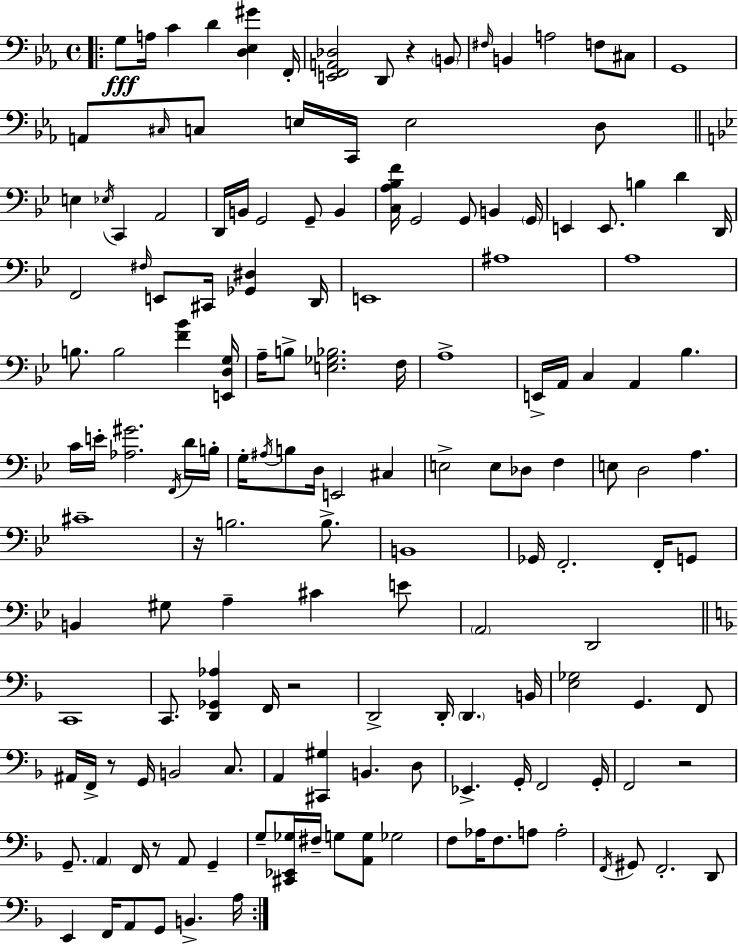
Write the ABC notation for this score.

X:1
T:
M:C
L:1/8
K:Cm clef=bass
|: !fff!G, =A,/2 C2 D2 [D,E,^G]2 .F,,/2 | [=E,,F,,=A,,_D,]4 =D,, z2 =B,, | {^F,/2} =B,,2 =A,4 =F, ^C, | G,,8 |
=A,, {^C,/2} =C, =E,/2 =C,,/2 =E,4 D, ||
K:Gm clef=bass
=E,2 {/_E,/2} C,,2 A,,4 | D,,/2 =B,,/2 G,,4 !tenuto!G,, =B,,2 | [C,A,B,F]/2 G,,4 G,, =B,,2 G,,/2 | =E,,2 =E,,3/2 =B,2 D2 D,,/2 |
F,,4 {^F,/2} =E,, ^C,,/2 [_G,,^D,]2 =D,,/2 | =E,,8 | ^A,8 | A,8 |
=B,3/2 =B,4 [F_B]2 [=E,,D,G,]/2 | !tenuto!A,/2 !accent!=B, [=E,_G,_B,]6 F,/2 | !accent!A,8 | !accent!=E,,/2 A,,/2 C,2 A,,2 B,3 |
C/2 .=E/2 [_A,^G]6 {/F,,/2} D/2 .=B,/2 | .G,/2 {/^A,/2} =B, D,/2 =E,,4 ^C,2 | !accent!=E,4 =E, _D, F,2 | =E, D,4 A,3 |
!tenuto!^C8 | z/2 =B,6 !accent!=B,3/2 | =B,,8 | _G,,/2 .F,,6 .F,,/2 =G,, |
=B,,2 ^G, !tenuto!A,2 ^C2 =E | A,,4 D,,4 ||
K:F clef=bass
C,,8 | C,,3/2 [D,,_G,,_A,]2 F,,/2 z4 | !accent!D,,4 .D,,/2 D,,3 =B,,/2 | [E,_G,]4 =G,,3 F,, |
^A,,/2 !accent!F,,/2 z G,,/2 =B,,4 C,3/2 | A,,2 [^C,,^G,]2 =B,,3 D, | !accent!_E,,3 .G,,/2 F,,4 .G,,/2 | F,,4 z4 |
!tenuto!G,,3/2 A,,2 F,,/2 z A,, !tenuto!G,,2 | !tenuto!G, [^C,,_E,,_G,]/2 !tenuto!^F,/2 =G, [A,,=G,] _G,4 | F, _A,/2 F,3/2 =A, .=A,4 | {/F,,/2} ^G,, .F,,6 D,, |
E,,2 F,,/2 A,, G,, !accent!=B,,3 A,/2 :|